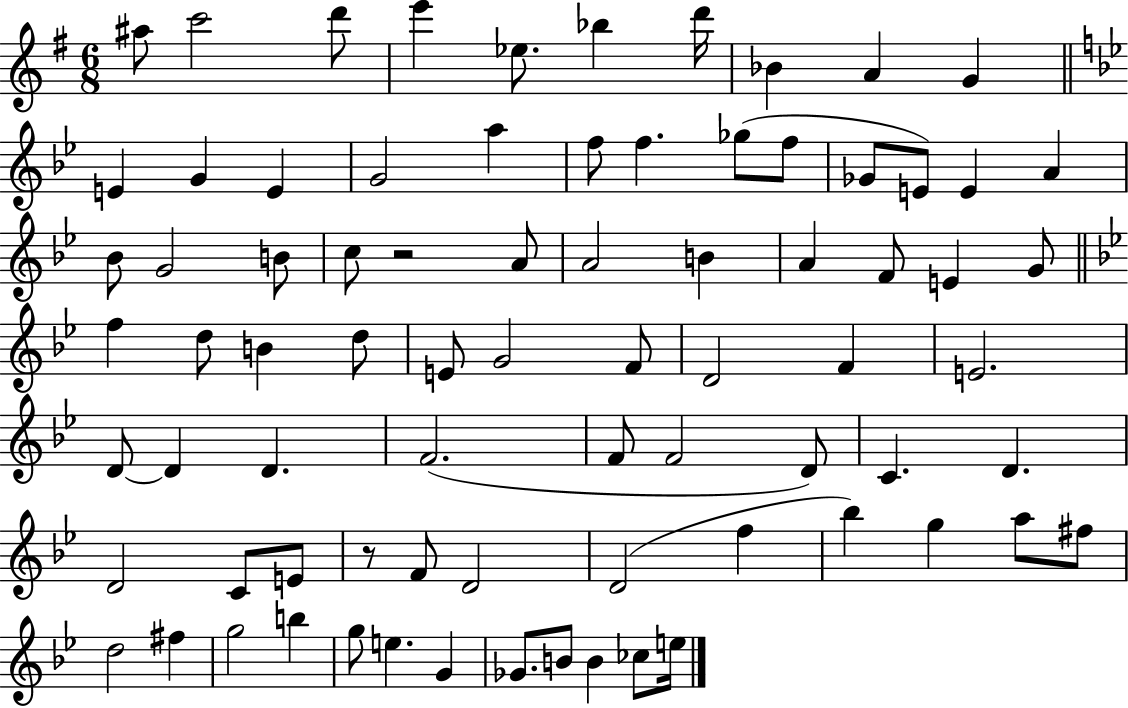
{
  \clef treble
  \numericTimeSignature
  \time 6/8
  \key g \major
  ais''8 c'''2 d'''8 | e'''4 ees''8. bes''4 d'''16 | bes'4 a'4 g'4 | \bar "||" \break \key g \minor e'4 g'4 e'4 | g'2 a''4 | f''8 f''4. ges''8( f''8 | ges'8 e'8) e'4 a'4 | \break bes'8 g'2 b'8 | c''8 r2 a'8 | a'2 b'4 | a'4 f'8 e'4 g'8 | \break \bar "||" \break \key bes \major f''4 d''8 b'4 d''8 | e'8 g'2 f'8 | d'2 f'4 | e'2. | \break d'8~ d'4 d'4. | f'2.( | f'8 f'2 d'8) | c'4. d'4. | \break d'2 c'8 e'8 | r8 f'8 d'2 | d'2( f''4 | bes''4) g''4 a''8 fis''8 | \break d''2 fis''4 | g''2 b''4 | g''8 e''4. g'4 | ges'8. b'8 b'4 ces''8 e''16 | \break \bar "|."
}